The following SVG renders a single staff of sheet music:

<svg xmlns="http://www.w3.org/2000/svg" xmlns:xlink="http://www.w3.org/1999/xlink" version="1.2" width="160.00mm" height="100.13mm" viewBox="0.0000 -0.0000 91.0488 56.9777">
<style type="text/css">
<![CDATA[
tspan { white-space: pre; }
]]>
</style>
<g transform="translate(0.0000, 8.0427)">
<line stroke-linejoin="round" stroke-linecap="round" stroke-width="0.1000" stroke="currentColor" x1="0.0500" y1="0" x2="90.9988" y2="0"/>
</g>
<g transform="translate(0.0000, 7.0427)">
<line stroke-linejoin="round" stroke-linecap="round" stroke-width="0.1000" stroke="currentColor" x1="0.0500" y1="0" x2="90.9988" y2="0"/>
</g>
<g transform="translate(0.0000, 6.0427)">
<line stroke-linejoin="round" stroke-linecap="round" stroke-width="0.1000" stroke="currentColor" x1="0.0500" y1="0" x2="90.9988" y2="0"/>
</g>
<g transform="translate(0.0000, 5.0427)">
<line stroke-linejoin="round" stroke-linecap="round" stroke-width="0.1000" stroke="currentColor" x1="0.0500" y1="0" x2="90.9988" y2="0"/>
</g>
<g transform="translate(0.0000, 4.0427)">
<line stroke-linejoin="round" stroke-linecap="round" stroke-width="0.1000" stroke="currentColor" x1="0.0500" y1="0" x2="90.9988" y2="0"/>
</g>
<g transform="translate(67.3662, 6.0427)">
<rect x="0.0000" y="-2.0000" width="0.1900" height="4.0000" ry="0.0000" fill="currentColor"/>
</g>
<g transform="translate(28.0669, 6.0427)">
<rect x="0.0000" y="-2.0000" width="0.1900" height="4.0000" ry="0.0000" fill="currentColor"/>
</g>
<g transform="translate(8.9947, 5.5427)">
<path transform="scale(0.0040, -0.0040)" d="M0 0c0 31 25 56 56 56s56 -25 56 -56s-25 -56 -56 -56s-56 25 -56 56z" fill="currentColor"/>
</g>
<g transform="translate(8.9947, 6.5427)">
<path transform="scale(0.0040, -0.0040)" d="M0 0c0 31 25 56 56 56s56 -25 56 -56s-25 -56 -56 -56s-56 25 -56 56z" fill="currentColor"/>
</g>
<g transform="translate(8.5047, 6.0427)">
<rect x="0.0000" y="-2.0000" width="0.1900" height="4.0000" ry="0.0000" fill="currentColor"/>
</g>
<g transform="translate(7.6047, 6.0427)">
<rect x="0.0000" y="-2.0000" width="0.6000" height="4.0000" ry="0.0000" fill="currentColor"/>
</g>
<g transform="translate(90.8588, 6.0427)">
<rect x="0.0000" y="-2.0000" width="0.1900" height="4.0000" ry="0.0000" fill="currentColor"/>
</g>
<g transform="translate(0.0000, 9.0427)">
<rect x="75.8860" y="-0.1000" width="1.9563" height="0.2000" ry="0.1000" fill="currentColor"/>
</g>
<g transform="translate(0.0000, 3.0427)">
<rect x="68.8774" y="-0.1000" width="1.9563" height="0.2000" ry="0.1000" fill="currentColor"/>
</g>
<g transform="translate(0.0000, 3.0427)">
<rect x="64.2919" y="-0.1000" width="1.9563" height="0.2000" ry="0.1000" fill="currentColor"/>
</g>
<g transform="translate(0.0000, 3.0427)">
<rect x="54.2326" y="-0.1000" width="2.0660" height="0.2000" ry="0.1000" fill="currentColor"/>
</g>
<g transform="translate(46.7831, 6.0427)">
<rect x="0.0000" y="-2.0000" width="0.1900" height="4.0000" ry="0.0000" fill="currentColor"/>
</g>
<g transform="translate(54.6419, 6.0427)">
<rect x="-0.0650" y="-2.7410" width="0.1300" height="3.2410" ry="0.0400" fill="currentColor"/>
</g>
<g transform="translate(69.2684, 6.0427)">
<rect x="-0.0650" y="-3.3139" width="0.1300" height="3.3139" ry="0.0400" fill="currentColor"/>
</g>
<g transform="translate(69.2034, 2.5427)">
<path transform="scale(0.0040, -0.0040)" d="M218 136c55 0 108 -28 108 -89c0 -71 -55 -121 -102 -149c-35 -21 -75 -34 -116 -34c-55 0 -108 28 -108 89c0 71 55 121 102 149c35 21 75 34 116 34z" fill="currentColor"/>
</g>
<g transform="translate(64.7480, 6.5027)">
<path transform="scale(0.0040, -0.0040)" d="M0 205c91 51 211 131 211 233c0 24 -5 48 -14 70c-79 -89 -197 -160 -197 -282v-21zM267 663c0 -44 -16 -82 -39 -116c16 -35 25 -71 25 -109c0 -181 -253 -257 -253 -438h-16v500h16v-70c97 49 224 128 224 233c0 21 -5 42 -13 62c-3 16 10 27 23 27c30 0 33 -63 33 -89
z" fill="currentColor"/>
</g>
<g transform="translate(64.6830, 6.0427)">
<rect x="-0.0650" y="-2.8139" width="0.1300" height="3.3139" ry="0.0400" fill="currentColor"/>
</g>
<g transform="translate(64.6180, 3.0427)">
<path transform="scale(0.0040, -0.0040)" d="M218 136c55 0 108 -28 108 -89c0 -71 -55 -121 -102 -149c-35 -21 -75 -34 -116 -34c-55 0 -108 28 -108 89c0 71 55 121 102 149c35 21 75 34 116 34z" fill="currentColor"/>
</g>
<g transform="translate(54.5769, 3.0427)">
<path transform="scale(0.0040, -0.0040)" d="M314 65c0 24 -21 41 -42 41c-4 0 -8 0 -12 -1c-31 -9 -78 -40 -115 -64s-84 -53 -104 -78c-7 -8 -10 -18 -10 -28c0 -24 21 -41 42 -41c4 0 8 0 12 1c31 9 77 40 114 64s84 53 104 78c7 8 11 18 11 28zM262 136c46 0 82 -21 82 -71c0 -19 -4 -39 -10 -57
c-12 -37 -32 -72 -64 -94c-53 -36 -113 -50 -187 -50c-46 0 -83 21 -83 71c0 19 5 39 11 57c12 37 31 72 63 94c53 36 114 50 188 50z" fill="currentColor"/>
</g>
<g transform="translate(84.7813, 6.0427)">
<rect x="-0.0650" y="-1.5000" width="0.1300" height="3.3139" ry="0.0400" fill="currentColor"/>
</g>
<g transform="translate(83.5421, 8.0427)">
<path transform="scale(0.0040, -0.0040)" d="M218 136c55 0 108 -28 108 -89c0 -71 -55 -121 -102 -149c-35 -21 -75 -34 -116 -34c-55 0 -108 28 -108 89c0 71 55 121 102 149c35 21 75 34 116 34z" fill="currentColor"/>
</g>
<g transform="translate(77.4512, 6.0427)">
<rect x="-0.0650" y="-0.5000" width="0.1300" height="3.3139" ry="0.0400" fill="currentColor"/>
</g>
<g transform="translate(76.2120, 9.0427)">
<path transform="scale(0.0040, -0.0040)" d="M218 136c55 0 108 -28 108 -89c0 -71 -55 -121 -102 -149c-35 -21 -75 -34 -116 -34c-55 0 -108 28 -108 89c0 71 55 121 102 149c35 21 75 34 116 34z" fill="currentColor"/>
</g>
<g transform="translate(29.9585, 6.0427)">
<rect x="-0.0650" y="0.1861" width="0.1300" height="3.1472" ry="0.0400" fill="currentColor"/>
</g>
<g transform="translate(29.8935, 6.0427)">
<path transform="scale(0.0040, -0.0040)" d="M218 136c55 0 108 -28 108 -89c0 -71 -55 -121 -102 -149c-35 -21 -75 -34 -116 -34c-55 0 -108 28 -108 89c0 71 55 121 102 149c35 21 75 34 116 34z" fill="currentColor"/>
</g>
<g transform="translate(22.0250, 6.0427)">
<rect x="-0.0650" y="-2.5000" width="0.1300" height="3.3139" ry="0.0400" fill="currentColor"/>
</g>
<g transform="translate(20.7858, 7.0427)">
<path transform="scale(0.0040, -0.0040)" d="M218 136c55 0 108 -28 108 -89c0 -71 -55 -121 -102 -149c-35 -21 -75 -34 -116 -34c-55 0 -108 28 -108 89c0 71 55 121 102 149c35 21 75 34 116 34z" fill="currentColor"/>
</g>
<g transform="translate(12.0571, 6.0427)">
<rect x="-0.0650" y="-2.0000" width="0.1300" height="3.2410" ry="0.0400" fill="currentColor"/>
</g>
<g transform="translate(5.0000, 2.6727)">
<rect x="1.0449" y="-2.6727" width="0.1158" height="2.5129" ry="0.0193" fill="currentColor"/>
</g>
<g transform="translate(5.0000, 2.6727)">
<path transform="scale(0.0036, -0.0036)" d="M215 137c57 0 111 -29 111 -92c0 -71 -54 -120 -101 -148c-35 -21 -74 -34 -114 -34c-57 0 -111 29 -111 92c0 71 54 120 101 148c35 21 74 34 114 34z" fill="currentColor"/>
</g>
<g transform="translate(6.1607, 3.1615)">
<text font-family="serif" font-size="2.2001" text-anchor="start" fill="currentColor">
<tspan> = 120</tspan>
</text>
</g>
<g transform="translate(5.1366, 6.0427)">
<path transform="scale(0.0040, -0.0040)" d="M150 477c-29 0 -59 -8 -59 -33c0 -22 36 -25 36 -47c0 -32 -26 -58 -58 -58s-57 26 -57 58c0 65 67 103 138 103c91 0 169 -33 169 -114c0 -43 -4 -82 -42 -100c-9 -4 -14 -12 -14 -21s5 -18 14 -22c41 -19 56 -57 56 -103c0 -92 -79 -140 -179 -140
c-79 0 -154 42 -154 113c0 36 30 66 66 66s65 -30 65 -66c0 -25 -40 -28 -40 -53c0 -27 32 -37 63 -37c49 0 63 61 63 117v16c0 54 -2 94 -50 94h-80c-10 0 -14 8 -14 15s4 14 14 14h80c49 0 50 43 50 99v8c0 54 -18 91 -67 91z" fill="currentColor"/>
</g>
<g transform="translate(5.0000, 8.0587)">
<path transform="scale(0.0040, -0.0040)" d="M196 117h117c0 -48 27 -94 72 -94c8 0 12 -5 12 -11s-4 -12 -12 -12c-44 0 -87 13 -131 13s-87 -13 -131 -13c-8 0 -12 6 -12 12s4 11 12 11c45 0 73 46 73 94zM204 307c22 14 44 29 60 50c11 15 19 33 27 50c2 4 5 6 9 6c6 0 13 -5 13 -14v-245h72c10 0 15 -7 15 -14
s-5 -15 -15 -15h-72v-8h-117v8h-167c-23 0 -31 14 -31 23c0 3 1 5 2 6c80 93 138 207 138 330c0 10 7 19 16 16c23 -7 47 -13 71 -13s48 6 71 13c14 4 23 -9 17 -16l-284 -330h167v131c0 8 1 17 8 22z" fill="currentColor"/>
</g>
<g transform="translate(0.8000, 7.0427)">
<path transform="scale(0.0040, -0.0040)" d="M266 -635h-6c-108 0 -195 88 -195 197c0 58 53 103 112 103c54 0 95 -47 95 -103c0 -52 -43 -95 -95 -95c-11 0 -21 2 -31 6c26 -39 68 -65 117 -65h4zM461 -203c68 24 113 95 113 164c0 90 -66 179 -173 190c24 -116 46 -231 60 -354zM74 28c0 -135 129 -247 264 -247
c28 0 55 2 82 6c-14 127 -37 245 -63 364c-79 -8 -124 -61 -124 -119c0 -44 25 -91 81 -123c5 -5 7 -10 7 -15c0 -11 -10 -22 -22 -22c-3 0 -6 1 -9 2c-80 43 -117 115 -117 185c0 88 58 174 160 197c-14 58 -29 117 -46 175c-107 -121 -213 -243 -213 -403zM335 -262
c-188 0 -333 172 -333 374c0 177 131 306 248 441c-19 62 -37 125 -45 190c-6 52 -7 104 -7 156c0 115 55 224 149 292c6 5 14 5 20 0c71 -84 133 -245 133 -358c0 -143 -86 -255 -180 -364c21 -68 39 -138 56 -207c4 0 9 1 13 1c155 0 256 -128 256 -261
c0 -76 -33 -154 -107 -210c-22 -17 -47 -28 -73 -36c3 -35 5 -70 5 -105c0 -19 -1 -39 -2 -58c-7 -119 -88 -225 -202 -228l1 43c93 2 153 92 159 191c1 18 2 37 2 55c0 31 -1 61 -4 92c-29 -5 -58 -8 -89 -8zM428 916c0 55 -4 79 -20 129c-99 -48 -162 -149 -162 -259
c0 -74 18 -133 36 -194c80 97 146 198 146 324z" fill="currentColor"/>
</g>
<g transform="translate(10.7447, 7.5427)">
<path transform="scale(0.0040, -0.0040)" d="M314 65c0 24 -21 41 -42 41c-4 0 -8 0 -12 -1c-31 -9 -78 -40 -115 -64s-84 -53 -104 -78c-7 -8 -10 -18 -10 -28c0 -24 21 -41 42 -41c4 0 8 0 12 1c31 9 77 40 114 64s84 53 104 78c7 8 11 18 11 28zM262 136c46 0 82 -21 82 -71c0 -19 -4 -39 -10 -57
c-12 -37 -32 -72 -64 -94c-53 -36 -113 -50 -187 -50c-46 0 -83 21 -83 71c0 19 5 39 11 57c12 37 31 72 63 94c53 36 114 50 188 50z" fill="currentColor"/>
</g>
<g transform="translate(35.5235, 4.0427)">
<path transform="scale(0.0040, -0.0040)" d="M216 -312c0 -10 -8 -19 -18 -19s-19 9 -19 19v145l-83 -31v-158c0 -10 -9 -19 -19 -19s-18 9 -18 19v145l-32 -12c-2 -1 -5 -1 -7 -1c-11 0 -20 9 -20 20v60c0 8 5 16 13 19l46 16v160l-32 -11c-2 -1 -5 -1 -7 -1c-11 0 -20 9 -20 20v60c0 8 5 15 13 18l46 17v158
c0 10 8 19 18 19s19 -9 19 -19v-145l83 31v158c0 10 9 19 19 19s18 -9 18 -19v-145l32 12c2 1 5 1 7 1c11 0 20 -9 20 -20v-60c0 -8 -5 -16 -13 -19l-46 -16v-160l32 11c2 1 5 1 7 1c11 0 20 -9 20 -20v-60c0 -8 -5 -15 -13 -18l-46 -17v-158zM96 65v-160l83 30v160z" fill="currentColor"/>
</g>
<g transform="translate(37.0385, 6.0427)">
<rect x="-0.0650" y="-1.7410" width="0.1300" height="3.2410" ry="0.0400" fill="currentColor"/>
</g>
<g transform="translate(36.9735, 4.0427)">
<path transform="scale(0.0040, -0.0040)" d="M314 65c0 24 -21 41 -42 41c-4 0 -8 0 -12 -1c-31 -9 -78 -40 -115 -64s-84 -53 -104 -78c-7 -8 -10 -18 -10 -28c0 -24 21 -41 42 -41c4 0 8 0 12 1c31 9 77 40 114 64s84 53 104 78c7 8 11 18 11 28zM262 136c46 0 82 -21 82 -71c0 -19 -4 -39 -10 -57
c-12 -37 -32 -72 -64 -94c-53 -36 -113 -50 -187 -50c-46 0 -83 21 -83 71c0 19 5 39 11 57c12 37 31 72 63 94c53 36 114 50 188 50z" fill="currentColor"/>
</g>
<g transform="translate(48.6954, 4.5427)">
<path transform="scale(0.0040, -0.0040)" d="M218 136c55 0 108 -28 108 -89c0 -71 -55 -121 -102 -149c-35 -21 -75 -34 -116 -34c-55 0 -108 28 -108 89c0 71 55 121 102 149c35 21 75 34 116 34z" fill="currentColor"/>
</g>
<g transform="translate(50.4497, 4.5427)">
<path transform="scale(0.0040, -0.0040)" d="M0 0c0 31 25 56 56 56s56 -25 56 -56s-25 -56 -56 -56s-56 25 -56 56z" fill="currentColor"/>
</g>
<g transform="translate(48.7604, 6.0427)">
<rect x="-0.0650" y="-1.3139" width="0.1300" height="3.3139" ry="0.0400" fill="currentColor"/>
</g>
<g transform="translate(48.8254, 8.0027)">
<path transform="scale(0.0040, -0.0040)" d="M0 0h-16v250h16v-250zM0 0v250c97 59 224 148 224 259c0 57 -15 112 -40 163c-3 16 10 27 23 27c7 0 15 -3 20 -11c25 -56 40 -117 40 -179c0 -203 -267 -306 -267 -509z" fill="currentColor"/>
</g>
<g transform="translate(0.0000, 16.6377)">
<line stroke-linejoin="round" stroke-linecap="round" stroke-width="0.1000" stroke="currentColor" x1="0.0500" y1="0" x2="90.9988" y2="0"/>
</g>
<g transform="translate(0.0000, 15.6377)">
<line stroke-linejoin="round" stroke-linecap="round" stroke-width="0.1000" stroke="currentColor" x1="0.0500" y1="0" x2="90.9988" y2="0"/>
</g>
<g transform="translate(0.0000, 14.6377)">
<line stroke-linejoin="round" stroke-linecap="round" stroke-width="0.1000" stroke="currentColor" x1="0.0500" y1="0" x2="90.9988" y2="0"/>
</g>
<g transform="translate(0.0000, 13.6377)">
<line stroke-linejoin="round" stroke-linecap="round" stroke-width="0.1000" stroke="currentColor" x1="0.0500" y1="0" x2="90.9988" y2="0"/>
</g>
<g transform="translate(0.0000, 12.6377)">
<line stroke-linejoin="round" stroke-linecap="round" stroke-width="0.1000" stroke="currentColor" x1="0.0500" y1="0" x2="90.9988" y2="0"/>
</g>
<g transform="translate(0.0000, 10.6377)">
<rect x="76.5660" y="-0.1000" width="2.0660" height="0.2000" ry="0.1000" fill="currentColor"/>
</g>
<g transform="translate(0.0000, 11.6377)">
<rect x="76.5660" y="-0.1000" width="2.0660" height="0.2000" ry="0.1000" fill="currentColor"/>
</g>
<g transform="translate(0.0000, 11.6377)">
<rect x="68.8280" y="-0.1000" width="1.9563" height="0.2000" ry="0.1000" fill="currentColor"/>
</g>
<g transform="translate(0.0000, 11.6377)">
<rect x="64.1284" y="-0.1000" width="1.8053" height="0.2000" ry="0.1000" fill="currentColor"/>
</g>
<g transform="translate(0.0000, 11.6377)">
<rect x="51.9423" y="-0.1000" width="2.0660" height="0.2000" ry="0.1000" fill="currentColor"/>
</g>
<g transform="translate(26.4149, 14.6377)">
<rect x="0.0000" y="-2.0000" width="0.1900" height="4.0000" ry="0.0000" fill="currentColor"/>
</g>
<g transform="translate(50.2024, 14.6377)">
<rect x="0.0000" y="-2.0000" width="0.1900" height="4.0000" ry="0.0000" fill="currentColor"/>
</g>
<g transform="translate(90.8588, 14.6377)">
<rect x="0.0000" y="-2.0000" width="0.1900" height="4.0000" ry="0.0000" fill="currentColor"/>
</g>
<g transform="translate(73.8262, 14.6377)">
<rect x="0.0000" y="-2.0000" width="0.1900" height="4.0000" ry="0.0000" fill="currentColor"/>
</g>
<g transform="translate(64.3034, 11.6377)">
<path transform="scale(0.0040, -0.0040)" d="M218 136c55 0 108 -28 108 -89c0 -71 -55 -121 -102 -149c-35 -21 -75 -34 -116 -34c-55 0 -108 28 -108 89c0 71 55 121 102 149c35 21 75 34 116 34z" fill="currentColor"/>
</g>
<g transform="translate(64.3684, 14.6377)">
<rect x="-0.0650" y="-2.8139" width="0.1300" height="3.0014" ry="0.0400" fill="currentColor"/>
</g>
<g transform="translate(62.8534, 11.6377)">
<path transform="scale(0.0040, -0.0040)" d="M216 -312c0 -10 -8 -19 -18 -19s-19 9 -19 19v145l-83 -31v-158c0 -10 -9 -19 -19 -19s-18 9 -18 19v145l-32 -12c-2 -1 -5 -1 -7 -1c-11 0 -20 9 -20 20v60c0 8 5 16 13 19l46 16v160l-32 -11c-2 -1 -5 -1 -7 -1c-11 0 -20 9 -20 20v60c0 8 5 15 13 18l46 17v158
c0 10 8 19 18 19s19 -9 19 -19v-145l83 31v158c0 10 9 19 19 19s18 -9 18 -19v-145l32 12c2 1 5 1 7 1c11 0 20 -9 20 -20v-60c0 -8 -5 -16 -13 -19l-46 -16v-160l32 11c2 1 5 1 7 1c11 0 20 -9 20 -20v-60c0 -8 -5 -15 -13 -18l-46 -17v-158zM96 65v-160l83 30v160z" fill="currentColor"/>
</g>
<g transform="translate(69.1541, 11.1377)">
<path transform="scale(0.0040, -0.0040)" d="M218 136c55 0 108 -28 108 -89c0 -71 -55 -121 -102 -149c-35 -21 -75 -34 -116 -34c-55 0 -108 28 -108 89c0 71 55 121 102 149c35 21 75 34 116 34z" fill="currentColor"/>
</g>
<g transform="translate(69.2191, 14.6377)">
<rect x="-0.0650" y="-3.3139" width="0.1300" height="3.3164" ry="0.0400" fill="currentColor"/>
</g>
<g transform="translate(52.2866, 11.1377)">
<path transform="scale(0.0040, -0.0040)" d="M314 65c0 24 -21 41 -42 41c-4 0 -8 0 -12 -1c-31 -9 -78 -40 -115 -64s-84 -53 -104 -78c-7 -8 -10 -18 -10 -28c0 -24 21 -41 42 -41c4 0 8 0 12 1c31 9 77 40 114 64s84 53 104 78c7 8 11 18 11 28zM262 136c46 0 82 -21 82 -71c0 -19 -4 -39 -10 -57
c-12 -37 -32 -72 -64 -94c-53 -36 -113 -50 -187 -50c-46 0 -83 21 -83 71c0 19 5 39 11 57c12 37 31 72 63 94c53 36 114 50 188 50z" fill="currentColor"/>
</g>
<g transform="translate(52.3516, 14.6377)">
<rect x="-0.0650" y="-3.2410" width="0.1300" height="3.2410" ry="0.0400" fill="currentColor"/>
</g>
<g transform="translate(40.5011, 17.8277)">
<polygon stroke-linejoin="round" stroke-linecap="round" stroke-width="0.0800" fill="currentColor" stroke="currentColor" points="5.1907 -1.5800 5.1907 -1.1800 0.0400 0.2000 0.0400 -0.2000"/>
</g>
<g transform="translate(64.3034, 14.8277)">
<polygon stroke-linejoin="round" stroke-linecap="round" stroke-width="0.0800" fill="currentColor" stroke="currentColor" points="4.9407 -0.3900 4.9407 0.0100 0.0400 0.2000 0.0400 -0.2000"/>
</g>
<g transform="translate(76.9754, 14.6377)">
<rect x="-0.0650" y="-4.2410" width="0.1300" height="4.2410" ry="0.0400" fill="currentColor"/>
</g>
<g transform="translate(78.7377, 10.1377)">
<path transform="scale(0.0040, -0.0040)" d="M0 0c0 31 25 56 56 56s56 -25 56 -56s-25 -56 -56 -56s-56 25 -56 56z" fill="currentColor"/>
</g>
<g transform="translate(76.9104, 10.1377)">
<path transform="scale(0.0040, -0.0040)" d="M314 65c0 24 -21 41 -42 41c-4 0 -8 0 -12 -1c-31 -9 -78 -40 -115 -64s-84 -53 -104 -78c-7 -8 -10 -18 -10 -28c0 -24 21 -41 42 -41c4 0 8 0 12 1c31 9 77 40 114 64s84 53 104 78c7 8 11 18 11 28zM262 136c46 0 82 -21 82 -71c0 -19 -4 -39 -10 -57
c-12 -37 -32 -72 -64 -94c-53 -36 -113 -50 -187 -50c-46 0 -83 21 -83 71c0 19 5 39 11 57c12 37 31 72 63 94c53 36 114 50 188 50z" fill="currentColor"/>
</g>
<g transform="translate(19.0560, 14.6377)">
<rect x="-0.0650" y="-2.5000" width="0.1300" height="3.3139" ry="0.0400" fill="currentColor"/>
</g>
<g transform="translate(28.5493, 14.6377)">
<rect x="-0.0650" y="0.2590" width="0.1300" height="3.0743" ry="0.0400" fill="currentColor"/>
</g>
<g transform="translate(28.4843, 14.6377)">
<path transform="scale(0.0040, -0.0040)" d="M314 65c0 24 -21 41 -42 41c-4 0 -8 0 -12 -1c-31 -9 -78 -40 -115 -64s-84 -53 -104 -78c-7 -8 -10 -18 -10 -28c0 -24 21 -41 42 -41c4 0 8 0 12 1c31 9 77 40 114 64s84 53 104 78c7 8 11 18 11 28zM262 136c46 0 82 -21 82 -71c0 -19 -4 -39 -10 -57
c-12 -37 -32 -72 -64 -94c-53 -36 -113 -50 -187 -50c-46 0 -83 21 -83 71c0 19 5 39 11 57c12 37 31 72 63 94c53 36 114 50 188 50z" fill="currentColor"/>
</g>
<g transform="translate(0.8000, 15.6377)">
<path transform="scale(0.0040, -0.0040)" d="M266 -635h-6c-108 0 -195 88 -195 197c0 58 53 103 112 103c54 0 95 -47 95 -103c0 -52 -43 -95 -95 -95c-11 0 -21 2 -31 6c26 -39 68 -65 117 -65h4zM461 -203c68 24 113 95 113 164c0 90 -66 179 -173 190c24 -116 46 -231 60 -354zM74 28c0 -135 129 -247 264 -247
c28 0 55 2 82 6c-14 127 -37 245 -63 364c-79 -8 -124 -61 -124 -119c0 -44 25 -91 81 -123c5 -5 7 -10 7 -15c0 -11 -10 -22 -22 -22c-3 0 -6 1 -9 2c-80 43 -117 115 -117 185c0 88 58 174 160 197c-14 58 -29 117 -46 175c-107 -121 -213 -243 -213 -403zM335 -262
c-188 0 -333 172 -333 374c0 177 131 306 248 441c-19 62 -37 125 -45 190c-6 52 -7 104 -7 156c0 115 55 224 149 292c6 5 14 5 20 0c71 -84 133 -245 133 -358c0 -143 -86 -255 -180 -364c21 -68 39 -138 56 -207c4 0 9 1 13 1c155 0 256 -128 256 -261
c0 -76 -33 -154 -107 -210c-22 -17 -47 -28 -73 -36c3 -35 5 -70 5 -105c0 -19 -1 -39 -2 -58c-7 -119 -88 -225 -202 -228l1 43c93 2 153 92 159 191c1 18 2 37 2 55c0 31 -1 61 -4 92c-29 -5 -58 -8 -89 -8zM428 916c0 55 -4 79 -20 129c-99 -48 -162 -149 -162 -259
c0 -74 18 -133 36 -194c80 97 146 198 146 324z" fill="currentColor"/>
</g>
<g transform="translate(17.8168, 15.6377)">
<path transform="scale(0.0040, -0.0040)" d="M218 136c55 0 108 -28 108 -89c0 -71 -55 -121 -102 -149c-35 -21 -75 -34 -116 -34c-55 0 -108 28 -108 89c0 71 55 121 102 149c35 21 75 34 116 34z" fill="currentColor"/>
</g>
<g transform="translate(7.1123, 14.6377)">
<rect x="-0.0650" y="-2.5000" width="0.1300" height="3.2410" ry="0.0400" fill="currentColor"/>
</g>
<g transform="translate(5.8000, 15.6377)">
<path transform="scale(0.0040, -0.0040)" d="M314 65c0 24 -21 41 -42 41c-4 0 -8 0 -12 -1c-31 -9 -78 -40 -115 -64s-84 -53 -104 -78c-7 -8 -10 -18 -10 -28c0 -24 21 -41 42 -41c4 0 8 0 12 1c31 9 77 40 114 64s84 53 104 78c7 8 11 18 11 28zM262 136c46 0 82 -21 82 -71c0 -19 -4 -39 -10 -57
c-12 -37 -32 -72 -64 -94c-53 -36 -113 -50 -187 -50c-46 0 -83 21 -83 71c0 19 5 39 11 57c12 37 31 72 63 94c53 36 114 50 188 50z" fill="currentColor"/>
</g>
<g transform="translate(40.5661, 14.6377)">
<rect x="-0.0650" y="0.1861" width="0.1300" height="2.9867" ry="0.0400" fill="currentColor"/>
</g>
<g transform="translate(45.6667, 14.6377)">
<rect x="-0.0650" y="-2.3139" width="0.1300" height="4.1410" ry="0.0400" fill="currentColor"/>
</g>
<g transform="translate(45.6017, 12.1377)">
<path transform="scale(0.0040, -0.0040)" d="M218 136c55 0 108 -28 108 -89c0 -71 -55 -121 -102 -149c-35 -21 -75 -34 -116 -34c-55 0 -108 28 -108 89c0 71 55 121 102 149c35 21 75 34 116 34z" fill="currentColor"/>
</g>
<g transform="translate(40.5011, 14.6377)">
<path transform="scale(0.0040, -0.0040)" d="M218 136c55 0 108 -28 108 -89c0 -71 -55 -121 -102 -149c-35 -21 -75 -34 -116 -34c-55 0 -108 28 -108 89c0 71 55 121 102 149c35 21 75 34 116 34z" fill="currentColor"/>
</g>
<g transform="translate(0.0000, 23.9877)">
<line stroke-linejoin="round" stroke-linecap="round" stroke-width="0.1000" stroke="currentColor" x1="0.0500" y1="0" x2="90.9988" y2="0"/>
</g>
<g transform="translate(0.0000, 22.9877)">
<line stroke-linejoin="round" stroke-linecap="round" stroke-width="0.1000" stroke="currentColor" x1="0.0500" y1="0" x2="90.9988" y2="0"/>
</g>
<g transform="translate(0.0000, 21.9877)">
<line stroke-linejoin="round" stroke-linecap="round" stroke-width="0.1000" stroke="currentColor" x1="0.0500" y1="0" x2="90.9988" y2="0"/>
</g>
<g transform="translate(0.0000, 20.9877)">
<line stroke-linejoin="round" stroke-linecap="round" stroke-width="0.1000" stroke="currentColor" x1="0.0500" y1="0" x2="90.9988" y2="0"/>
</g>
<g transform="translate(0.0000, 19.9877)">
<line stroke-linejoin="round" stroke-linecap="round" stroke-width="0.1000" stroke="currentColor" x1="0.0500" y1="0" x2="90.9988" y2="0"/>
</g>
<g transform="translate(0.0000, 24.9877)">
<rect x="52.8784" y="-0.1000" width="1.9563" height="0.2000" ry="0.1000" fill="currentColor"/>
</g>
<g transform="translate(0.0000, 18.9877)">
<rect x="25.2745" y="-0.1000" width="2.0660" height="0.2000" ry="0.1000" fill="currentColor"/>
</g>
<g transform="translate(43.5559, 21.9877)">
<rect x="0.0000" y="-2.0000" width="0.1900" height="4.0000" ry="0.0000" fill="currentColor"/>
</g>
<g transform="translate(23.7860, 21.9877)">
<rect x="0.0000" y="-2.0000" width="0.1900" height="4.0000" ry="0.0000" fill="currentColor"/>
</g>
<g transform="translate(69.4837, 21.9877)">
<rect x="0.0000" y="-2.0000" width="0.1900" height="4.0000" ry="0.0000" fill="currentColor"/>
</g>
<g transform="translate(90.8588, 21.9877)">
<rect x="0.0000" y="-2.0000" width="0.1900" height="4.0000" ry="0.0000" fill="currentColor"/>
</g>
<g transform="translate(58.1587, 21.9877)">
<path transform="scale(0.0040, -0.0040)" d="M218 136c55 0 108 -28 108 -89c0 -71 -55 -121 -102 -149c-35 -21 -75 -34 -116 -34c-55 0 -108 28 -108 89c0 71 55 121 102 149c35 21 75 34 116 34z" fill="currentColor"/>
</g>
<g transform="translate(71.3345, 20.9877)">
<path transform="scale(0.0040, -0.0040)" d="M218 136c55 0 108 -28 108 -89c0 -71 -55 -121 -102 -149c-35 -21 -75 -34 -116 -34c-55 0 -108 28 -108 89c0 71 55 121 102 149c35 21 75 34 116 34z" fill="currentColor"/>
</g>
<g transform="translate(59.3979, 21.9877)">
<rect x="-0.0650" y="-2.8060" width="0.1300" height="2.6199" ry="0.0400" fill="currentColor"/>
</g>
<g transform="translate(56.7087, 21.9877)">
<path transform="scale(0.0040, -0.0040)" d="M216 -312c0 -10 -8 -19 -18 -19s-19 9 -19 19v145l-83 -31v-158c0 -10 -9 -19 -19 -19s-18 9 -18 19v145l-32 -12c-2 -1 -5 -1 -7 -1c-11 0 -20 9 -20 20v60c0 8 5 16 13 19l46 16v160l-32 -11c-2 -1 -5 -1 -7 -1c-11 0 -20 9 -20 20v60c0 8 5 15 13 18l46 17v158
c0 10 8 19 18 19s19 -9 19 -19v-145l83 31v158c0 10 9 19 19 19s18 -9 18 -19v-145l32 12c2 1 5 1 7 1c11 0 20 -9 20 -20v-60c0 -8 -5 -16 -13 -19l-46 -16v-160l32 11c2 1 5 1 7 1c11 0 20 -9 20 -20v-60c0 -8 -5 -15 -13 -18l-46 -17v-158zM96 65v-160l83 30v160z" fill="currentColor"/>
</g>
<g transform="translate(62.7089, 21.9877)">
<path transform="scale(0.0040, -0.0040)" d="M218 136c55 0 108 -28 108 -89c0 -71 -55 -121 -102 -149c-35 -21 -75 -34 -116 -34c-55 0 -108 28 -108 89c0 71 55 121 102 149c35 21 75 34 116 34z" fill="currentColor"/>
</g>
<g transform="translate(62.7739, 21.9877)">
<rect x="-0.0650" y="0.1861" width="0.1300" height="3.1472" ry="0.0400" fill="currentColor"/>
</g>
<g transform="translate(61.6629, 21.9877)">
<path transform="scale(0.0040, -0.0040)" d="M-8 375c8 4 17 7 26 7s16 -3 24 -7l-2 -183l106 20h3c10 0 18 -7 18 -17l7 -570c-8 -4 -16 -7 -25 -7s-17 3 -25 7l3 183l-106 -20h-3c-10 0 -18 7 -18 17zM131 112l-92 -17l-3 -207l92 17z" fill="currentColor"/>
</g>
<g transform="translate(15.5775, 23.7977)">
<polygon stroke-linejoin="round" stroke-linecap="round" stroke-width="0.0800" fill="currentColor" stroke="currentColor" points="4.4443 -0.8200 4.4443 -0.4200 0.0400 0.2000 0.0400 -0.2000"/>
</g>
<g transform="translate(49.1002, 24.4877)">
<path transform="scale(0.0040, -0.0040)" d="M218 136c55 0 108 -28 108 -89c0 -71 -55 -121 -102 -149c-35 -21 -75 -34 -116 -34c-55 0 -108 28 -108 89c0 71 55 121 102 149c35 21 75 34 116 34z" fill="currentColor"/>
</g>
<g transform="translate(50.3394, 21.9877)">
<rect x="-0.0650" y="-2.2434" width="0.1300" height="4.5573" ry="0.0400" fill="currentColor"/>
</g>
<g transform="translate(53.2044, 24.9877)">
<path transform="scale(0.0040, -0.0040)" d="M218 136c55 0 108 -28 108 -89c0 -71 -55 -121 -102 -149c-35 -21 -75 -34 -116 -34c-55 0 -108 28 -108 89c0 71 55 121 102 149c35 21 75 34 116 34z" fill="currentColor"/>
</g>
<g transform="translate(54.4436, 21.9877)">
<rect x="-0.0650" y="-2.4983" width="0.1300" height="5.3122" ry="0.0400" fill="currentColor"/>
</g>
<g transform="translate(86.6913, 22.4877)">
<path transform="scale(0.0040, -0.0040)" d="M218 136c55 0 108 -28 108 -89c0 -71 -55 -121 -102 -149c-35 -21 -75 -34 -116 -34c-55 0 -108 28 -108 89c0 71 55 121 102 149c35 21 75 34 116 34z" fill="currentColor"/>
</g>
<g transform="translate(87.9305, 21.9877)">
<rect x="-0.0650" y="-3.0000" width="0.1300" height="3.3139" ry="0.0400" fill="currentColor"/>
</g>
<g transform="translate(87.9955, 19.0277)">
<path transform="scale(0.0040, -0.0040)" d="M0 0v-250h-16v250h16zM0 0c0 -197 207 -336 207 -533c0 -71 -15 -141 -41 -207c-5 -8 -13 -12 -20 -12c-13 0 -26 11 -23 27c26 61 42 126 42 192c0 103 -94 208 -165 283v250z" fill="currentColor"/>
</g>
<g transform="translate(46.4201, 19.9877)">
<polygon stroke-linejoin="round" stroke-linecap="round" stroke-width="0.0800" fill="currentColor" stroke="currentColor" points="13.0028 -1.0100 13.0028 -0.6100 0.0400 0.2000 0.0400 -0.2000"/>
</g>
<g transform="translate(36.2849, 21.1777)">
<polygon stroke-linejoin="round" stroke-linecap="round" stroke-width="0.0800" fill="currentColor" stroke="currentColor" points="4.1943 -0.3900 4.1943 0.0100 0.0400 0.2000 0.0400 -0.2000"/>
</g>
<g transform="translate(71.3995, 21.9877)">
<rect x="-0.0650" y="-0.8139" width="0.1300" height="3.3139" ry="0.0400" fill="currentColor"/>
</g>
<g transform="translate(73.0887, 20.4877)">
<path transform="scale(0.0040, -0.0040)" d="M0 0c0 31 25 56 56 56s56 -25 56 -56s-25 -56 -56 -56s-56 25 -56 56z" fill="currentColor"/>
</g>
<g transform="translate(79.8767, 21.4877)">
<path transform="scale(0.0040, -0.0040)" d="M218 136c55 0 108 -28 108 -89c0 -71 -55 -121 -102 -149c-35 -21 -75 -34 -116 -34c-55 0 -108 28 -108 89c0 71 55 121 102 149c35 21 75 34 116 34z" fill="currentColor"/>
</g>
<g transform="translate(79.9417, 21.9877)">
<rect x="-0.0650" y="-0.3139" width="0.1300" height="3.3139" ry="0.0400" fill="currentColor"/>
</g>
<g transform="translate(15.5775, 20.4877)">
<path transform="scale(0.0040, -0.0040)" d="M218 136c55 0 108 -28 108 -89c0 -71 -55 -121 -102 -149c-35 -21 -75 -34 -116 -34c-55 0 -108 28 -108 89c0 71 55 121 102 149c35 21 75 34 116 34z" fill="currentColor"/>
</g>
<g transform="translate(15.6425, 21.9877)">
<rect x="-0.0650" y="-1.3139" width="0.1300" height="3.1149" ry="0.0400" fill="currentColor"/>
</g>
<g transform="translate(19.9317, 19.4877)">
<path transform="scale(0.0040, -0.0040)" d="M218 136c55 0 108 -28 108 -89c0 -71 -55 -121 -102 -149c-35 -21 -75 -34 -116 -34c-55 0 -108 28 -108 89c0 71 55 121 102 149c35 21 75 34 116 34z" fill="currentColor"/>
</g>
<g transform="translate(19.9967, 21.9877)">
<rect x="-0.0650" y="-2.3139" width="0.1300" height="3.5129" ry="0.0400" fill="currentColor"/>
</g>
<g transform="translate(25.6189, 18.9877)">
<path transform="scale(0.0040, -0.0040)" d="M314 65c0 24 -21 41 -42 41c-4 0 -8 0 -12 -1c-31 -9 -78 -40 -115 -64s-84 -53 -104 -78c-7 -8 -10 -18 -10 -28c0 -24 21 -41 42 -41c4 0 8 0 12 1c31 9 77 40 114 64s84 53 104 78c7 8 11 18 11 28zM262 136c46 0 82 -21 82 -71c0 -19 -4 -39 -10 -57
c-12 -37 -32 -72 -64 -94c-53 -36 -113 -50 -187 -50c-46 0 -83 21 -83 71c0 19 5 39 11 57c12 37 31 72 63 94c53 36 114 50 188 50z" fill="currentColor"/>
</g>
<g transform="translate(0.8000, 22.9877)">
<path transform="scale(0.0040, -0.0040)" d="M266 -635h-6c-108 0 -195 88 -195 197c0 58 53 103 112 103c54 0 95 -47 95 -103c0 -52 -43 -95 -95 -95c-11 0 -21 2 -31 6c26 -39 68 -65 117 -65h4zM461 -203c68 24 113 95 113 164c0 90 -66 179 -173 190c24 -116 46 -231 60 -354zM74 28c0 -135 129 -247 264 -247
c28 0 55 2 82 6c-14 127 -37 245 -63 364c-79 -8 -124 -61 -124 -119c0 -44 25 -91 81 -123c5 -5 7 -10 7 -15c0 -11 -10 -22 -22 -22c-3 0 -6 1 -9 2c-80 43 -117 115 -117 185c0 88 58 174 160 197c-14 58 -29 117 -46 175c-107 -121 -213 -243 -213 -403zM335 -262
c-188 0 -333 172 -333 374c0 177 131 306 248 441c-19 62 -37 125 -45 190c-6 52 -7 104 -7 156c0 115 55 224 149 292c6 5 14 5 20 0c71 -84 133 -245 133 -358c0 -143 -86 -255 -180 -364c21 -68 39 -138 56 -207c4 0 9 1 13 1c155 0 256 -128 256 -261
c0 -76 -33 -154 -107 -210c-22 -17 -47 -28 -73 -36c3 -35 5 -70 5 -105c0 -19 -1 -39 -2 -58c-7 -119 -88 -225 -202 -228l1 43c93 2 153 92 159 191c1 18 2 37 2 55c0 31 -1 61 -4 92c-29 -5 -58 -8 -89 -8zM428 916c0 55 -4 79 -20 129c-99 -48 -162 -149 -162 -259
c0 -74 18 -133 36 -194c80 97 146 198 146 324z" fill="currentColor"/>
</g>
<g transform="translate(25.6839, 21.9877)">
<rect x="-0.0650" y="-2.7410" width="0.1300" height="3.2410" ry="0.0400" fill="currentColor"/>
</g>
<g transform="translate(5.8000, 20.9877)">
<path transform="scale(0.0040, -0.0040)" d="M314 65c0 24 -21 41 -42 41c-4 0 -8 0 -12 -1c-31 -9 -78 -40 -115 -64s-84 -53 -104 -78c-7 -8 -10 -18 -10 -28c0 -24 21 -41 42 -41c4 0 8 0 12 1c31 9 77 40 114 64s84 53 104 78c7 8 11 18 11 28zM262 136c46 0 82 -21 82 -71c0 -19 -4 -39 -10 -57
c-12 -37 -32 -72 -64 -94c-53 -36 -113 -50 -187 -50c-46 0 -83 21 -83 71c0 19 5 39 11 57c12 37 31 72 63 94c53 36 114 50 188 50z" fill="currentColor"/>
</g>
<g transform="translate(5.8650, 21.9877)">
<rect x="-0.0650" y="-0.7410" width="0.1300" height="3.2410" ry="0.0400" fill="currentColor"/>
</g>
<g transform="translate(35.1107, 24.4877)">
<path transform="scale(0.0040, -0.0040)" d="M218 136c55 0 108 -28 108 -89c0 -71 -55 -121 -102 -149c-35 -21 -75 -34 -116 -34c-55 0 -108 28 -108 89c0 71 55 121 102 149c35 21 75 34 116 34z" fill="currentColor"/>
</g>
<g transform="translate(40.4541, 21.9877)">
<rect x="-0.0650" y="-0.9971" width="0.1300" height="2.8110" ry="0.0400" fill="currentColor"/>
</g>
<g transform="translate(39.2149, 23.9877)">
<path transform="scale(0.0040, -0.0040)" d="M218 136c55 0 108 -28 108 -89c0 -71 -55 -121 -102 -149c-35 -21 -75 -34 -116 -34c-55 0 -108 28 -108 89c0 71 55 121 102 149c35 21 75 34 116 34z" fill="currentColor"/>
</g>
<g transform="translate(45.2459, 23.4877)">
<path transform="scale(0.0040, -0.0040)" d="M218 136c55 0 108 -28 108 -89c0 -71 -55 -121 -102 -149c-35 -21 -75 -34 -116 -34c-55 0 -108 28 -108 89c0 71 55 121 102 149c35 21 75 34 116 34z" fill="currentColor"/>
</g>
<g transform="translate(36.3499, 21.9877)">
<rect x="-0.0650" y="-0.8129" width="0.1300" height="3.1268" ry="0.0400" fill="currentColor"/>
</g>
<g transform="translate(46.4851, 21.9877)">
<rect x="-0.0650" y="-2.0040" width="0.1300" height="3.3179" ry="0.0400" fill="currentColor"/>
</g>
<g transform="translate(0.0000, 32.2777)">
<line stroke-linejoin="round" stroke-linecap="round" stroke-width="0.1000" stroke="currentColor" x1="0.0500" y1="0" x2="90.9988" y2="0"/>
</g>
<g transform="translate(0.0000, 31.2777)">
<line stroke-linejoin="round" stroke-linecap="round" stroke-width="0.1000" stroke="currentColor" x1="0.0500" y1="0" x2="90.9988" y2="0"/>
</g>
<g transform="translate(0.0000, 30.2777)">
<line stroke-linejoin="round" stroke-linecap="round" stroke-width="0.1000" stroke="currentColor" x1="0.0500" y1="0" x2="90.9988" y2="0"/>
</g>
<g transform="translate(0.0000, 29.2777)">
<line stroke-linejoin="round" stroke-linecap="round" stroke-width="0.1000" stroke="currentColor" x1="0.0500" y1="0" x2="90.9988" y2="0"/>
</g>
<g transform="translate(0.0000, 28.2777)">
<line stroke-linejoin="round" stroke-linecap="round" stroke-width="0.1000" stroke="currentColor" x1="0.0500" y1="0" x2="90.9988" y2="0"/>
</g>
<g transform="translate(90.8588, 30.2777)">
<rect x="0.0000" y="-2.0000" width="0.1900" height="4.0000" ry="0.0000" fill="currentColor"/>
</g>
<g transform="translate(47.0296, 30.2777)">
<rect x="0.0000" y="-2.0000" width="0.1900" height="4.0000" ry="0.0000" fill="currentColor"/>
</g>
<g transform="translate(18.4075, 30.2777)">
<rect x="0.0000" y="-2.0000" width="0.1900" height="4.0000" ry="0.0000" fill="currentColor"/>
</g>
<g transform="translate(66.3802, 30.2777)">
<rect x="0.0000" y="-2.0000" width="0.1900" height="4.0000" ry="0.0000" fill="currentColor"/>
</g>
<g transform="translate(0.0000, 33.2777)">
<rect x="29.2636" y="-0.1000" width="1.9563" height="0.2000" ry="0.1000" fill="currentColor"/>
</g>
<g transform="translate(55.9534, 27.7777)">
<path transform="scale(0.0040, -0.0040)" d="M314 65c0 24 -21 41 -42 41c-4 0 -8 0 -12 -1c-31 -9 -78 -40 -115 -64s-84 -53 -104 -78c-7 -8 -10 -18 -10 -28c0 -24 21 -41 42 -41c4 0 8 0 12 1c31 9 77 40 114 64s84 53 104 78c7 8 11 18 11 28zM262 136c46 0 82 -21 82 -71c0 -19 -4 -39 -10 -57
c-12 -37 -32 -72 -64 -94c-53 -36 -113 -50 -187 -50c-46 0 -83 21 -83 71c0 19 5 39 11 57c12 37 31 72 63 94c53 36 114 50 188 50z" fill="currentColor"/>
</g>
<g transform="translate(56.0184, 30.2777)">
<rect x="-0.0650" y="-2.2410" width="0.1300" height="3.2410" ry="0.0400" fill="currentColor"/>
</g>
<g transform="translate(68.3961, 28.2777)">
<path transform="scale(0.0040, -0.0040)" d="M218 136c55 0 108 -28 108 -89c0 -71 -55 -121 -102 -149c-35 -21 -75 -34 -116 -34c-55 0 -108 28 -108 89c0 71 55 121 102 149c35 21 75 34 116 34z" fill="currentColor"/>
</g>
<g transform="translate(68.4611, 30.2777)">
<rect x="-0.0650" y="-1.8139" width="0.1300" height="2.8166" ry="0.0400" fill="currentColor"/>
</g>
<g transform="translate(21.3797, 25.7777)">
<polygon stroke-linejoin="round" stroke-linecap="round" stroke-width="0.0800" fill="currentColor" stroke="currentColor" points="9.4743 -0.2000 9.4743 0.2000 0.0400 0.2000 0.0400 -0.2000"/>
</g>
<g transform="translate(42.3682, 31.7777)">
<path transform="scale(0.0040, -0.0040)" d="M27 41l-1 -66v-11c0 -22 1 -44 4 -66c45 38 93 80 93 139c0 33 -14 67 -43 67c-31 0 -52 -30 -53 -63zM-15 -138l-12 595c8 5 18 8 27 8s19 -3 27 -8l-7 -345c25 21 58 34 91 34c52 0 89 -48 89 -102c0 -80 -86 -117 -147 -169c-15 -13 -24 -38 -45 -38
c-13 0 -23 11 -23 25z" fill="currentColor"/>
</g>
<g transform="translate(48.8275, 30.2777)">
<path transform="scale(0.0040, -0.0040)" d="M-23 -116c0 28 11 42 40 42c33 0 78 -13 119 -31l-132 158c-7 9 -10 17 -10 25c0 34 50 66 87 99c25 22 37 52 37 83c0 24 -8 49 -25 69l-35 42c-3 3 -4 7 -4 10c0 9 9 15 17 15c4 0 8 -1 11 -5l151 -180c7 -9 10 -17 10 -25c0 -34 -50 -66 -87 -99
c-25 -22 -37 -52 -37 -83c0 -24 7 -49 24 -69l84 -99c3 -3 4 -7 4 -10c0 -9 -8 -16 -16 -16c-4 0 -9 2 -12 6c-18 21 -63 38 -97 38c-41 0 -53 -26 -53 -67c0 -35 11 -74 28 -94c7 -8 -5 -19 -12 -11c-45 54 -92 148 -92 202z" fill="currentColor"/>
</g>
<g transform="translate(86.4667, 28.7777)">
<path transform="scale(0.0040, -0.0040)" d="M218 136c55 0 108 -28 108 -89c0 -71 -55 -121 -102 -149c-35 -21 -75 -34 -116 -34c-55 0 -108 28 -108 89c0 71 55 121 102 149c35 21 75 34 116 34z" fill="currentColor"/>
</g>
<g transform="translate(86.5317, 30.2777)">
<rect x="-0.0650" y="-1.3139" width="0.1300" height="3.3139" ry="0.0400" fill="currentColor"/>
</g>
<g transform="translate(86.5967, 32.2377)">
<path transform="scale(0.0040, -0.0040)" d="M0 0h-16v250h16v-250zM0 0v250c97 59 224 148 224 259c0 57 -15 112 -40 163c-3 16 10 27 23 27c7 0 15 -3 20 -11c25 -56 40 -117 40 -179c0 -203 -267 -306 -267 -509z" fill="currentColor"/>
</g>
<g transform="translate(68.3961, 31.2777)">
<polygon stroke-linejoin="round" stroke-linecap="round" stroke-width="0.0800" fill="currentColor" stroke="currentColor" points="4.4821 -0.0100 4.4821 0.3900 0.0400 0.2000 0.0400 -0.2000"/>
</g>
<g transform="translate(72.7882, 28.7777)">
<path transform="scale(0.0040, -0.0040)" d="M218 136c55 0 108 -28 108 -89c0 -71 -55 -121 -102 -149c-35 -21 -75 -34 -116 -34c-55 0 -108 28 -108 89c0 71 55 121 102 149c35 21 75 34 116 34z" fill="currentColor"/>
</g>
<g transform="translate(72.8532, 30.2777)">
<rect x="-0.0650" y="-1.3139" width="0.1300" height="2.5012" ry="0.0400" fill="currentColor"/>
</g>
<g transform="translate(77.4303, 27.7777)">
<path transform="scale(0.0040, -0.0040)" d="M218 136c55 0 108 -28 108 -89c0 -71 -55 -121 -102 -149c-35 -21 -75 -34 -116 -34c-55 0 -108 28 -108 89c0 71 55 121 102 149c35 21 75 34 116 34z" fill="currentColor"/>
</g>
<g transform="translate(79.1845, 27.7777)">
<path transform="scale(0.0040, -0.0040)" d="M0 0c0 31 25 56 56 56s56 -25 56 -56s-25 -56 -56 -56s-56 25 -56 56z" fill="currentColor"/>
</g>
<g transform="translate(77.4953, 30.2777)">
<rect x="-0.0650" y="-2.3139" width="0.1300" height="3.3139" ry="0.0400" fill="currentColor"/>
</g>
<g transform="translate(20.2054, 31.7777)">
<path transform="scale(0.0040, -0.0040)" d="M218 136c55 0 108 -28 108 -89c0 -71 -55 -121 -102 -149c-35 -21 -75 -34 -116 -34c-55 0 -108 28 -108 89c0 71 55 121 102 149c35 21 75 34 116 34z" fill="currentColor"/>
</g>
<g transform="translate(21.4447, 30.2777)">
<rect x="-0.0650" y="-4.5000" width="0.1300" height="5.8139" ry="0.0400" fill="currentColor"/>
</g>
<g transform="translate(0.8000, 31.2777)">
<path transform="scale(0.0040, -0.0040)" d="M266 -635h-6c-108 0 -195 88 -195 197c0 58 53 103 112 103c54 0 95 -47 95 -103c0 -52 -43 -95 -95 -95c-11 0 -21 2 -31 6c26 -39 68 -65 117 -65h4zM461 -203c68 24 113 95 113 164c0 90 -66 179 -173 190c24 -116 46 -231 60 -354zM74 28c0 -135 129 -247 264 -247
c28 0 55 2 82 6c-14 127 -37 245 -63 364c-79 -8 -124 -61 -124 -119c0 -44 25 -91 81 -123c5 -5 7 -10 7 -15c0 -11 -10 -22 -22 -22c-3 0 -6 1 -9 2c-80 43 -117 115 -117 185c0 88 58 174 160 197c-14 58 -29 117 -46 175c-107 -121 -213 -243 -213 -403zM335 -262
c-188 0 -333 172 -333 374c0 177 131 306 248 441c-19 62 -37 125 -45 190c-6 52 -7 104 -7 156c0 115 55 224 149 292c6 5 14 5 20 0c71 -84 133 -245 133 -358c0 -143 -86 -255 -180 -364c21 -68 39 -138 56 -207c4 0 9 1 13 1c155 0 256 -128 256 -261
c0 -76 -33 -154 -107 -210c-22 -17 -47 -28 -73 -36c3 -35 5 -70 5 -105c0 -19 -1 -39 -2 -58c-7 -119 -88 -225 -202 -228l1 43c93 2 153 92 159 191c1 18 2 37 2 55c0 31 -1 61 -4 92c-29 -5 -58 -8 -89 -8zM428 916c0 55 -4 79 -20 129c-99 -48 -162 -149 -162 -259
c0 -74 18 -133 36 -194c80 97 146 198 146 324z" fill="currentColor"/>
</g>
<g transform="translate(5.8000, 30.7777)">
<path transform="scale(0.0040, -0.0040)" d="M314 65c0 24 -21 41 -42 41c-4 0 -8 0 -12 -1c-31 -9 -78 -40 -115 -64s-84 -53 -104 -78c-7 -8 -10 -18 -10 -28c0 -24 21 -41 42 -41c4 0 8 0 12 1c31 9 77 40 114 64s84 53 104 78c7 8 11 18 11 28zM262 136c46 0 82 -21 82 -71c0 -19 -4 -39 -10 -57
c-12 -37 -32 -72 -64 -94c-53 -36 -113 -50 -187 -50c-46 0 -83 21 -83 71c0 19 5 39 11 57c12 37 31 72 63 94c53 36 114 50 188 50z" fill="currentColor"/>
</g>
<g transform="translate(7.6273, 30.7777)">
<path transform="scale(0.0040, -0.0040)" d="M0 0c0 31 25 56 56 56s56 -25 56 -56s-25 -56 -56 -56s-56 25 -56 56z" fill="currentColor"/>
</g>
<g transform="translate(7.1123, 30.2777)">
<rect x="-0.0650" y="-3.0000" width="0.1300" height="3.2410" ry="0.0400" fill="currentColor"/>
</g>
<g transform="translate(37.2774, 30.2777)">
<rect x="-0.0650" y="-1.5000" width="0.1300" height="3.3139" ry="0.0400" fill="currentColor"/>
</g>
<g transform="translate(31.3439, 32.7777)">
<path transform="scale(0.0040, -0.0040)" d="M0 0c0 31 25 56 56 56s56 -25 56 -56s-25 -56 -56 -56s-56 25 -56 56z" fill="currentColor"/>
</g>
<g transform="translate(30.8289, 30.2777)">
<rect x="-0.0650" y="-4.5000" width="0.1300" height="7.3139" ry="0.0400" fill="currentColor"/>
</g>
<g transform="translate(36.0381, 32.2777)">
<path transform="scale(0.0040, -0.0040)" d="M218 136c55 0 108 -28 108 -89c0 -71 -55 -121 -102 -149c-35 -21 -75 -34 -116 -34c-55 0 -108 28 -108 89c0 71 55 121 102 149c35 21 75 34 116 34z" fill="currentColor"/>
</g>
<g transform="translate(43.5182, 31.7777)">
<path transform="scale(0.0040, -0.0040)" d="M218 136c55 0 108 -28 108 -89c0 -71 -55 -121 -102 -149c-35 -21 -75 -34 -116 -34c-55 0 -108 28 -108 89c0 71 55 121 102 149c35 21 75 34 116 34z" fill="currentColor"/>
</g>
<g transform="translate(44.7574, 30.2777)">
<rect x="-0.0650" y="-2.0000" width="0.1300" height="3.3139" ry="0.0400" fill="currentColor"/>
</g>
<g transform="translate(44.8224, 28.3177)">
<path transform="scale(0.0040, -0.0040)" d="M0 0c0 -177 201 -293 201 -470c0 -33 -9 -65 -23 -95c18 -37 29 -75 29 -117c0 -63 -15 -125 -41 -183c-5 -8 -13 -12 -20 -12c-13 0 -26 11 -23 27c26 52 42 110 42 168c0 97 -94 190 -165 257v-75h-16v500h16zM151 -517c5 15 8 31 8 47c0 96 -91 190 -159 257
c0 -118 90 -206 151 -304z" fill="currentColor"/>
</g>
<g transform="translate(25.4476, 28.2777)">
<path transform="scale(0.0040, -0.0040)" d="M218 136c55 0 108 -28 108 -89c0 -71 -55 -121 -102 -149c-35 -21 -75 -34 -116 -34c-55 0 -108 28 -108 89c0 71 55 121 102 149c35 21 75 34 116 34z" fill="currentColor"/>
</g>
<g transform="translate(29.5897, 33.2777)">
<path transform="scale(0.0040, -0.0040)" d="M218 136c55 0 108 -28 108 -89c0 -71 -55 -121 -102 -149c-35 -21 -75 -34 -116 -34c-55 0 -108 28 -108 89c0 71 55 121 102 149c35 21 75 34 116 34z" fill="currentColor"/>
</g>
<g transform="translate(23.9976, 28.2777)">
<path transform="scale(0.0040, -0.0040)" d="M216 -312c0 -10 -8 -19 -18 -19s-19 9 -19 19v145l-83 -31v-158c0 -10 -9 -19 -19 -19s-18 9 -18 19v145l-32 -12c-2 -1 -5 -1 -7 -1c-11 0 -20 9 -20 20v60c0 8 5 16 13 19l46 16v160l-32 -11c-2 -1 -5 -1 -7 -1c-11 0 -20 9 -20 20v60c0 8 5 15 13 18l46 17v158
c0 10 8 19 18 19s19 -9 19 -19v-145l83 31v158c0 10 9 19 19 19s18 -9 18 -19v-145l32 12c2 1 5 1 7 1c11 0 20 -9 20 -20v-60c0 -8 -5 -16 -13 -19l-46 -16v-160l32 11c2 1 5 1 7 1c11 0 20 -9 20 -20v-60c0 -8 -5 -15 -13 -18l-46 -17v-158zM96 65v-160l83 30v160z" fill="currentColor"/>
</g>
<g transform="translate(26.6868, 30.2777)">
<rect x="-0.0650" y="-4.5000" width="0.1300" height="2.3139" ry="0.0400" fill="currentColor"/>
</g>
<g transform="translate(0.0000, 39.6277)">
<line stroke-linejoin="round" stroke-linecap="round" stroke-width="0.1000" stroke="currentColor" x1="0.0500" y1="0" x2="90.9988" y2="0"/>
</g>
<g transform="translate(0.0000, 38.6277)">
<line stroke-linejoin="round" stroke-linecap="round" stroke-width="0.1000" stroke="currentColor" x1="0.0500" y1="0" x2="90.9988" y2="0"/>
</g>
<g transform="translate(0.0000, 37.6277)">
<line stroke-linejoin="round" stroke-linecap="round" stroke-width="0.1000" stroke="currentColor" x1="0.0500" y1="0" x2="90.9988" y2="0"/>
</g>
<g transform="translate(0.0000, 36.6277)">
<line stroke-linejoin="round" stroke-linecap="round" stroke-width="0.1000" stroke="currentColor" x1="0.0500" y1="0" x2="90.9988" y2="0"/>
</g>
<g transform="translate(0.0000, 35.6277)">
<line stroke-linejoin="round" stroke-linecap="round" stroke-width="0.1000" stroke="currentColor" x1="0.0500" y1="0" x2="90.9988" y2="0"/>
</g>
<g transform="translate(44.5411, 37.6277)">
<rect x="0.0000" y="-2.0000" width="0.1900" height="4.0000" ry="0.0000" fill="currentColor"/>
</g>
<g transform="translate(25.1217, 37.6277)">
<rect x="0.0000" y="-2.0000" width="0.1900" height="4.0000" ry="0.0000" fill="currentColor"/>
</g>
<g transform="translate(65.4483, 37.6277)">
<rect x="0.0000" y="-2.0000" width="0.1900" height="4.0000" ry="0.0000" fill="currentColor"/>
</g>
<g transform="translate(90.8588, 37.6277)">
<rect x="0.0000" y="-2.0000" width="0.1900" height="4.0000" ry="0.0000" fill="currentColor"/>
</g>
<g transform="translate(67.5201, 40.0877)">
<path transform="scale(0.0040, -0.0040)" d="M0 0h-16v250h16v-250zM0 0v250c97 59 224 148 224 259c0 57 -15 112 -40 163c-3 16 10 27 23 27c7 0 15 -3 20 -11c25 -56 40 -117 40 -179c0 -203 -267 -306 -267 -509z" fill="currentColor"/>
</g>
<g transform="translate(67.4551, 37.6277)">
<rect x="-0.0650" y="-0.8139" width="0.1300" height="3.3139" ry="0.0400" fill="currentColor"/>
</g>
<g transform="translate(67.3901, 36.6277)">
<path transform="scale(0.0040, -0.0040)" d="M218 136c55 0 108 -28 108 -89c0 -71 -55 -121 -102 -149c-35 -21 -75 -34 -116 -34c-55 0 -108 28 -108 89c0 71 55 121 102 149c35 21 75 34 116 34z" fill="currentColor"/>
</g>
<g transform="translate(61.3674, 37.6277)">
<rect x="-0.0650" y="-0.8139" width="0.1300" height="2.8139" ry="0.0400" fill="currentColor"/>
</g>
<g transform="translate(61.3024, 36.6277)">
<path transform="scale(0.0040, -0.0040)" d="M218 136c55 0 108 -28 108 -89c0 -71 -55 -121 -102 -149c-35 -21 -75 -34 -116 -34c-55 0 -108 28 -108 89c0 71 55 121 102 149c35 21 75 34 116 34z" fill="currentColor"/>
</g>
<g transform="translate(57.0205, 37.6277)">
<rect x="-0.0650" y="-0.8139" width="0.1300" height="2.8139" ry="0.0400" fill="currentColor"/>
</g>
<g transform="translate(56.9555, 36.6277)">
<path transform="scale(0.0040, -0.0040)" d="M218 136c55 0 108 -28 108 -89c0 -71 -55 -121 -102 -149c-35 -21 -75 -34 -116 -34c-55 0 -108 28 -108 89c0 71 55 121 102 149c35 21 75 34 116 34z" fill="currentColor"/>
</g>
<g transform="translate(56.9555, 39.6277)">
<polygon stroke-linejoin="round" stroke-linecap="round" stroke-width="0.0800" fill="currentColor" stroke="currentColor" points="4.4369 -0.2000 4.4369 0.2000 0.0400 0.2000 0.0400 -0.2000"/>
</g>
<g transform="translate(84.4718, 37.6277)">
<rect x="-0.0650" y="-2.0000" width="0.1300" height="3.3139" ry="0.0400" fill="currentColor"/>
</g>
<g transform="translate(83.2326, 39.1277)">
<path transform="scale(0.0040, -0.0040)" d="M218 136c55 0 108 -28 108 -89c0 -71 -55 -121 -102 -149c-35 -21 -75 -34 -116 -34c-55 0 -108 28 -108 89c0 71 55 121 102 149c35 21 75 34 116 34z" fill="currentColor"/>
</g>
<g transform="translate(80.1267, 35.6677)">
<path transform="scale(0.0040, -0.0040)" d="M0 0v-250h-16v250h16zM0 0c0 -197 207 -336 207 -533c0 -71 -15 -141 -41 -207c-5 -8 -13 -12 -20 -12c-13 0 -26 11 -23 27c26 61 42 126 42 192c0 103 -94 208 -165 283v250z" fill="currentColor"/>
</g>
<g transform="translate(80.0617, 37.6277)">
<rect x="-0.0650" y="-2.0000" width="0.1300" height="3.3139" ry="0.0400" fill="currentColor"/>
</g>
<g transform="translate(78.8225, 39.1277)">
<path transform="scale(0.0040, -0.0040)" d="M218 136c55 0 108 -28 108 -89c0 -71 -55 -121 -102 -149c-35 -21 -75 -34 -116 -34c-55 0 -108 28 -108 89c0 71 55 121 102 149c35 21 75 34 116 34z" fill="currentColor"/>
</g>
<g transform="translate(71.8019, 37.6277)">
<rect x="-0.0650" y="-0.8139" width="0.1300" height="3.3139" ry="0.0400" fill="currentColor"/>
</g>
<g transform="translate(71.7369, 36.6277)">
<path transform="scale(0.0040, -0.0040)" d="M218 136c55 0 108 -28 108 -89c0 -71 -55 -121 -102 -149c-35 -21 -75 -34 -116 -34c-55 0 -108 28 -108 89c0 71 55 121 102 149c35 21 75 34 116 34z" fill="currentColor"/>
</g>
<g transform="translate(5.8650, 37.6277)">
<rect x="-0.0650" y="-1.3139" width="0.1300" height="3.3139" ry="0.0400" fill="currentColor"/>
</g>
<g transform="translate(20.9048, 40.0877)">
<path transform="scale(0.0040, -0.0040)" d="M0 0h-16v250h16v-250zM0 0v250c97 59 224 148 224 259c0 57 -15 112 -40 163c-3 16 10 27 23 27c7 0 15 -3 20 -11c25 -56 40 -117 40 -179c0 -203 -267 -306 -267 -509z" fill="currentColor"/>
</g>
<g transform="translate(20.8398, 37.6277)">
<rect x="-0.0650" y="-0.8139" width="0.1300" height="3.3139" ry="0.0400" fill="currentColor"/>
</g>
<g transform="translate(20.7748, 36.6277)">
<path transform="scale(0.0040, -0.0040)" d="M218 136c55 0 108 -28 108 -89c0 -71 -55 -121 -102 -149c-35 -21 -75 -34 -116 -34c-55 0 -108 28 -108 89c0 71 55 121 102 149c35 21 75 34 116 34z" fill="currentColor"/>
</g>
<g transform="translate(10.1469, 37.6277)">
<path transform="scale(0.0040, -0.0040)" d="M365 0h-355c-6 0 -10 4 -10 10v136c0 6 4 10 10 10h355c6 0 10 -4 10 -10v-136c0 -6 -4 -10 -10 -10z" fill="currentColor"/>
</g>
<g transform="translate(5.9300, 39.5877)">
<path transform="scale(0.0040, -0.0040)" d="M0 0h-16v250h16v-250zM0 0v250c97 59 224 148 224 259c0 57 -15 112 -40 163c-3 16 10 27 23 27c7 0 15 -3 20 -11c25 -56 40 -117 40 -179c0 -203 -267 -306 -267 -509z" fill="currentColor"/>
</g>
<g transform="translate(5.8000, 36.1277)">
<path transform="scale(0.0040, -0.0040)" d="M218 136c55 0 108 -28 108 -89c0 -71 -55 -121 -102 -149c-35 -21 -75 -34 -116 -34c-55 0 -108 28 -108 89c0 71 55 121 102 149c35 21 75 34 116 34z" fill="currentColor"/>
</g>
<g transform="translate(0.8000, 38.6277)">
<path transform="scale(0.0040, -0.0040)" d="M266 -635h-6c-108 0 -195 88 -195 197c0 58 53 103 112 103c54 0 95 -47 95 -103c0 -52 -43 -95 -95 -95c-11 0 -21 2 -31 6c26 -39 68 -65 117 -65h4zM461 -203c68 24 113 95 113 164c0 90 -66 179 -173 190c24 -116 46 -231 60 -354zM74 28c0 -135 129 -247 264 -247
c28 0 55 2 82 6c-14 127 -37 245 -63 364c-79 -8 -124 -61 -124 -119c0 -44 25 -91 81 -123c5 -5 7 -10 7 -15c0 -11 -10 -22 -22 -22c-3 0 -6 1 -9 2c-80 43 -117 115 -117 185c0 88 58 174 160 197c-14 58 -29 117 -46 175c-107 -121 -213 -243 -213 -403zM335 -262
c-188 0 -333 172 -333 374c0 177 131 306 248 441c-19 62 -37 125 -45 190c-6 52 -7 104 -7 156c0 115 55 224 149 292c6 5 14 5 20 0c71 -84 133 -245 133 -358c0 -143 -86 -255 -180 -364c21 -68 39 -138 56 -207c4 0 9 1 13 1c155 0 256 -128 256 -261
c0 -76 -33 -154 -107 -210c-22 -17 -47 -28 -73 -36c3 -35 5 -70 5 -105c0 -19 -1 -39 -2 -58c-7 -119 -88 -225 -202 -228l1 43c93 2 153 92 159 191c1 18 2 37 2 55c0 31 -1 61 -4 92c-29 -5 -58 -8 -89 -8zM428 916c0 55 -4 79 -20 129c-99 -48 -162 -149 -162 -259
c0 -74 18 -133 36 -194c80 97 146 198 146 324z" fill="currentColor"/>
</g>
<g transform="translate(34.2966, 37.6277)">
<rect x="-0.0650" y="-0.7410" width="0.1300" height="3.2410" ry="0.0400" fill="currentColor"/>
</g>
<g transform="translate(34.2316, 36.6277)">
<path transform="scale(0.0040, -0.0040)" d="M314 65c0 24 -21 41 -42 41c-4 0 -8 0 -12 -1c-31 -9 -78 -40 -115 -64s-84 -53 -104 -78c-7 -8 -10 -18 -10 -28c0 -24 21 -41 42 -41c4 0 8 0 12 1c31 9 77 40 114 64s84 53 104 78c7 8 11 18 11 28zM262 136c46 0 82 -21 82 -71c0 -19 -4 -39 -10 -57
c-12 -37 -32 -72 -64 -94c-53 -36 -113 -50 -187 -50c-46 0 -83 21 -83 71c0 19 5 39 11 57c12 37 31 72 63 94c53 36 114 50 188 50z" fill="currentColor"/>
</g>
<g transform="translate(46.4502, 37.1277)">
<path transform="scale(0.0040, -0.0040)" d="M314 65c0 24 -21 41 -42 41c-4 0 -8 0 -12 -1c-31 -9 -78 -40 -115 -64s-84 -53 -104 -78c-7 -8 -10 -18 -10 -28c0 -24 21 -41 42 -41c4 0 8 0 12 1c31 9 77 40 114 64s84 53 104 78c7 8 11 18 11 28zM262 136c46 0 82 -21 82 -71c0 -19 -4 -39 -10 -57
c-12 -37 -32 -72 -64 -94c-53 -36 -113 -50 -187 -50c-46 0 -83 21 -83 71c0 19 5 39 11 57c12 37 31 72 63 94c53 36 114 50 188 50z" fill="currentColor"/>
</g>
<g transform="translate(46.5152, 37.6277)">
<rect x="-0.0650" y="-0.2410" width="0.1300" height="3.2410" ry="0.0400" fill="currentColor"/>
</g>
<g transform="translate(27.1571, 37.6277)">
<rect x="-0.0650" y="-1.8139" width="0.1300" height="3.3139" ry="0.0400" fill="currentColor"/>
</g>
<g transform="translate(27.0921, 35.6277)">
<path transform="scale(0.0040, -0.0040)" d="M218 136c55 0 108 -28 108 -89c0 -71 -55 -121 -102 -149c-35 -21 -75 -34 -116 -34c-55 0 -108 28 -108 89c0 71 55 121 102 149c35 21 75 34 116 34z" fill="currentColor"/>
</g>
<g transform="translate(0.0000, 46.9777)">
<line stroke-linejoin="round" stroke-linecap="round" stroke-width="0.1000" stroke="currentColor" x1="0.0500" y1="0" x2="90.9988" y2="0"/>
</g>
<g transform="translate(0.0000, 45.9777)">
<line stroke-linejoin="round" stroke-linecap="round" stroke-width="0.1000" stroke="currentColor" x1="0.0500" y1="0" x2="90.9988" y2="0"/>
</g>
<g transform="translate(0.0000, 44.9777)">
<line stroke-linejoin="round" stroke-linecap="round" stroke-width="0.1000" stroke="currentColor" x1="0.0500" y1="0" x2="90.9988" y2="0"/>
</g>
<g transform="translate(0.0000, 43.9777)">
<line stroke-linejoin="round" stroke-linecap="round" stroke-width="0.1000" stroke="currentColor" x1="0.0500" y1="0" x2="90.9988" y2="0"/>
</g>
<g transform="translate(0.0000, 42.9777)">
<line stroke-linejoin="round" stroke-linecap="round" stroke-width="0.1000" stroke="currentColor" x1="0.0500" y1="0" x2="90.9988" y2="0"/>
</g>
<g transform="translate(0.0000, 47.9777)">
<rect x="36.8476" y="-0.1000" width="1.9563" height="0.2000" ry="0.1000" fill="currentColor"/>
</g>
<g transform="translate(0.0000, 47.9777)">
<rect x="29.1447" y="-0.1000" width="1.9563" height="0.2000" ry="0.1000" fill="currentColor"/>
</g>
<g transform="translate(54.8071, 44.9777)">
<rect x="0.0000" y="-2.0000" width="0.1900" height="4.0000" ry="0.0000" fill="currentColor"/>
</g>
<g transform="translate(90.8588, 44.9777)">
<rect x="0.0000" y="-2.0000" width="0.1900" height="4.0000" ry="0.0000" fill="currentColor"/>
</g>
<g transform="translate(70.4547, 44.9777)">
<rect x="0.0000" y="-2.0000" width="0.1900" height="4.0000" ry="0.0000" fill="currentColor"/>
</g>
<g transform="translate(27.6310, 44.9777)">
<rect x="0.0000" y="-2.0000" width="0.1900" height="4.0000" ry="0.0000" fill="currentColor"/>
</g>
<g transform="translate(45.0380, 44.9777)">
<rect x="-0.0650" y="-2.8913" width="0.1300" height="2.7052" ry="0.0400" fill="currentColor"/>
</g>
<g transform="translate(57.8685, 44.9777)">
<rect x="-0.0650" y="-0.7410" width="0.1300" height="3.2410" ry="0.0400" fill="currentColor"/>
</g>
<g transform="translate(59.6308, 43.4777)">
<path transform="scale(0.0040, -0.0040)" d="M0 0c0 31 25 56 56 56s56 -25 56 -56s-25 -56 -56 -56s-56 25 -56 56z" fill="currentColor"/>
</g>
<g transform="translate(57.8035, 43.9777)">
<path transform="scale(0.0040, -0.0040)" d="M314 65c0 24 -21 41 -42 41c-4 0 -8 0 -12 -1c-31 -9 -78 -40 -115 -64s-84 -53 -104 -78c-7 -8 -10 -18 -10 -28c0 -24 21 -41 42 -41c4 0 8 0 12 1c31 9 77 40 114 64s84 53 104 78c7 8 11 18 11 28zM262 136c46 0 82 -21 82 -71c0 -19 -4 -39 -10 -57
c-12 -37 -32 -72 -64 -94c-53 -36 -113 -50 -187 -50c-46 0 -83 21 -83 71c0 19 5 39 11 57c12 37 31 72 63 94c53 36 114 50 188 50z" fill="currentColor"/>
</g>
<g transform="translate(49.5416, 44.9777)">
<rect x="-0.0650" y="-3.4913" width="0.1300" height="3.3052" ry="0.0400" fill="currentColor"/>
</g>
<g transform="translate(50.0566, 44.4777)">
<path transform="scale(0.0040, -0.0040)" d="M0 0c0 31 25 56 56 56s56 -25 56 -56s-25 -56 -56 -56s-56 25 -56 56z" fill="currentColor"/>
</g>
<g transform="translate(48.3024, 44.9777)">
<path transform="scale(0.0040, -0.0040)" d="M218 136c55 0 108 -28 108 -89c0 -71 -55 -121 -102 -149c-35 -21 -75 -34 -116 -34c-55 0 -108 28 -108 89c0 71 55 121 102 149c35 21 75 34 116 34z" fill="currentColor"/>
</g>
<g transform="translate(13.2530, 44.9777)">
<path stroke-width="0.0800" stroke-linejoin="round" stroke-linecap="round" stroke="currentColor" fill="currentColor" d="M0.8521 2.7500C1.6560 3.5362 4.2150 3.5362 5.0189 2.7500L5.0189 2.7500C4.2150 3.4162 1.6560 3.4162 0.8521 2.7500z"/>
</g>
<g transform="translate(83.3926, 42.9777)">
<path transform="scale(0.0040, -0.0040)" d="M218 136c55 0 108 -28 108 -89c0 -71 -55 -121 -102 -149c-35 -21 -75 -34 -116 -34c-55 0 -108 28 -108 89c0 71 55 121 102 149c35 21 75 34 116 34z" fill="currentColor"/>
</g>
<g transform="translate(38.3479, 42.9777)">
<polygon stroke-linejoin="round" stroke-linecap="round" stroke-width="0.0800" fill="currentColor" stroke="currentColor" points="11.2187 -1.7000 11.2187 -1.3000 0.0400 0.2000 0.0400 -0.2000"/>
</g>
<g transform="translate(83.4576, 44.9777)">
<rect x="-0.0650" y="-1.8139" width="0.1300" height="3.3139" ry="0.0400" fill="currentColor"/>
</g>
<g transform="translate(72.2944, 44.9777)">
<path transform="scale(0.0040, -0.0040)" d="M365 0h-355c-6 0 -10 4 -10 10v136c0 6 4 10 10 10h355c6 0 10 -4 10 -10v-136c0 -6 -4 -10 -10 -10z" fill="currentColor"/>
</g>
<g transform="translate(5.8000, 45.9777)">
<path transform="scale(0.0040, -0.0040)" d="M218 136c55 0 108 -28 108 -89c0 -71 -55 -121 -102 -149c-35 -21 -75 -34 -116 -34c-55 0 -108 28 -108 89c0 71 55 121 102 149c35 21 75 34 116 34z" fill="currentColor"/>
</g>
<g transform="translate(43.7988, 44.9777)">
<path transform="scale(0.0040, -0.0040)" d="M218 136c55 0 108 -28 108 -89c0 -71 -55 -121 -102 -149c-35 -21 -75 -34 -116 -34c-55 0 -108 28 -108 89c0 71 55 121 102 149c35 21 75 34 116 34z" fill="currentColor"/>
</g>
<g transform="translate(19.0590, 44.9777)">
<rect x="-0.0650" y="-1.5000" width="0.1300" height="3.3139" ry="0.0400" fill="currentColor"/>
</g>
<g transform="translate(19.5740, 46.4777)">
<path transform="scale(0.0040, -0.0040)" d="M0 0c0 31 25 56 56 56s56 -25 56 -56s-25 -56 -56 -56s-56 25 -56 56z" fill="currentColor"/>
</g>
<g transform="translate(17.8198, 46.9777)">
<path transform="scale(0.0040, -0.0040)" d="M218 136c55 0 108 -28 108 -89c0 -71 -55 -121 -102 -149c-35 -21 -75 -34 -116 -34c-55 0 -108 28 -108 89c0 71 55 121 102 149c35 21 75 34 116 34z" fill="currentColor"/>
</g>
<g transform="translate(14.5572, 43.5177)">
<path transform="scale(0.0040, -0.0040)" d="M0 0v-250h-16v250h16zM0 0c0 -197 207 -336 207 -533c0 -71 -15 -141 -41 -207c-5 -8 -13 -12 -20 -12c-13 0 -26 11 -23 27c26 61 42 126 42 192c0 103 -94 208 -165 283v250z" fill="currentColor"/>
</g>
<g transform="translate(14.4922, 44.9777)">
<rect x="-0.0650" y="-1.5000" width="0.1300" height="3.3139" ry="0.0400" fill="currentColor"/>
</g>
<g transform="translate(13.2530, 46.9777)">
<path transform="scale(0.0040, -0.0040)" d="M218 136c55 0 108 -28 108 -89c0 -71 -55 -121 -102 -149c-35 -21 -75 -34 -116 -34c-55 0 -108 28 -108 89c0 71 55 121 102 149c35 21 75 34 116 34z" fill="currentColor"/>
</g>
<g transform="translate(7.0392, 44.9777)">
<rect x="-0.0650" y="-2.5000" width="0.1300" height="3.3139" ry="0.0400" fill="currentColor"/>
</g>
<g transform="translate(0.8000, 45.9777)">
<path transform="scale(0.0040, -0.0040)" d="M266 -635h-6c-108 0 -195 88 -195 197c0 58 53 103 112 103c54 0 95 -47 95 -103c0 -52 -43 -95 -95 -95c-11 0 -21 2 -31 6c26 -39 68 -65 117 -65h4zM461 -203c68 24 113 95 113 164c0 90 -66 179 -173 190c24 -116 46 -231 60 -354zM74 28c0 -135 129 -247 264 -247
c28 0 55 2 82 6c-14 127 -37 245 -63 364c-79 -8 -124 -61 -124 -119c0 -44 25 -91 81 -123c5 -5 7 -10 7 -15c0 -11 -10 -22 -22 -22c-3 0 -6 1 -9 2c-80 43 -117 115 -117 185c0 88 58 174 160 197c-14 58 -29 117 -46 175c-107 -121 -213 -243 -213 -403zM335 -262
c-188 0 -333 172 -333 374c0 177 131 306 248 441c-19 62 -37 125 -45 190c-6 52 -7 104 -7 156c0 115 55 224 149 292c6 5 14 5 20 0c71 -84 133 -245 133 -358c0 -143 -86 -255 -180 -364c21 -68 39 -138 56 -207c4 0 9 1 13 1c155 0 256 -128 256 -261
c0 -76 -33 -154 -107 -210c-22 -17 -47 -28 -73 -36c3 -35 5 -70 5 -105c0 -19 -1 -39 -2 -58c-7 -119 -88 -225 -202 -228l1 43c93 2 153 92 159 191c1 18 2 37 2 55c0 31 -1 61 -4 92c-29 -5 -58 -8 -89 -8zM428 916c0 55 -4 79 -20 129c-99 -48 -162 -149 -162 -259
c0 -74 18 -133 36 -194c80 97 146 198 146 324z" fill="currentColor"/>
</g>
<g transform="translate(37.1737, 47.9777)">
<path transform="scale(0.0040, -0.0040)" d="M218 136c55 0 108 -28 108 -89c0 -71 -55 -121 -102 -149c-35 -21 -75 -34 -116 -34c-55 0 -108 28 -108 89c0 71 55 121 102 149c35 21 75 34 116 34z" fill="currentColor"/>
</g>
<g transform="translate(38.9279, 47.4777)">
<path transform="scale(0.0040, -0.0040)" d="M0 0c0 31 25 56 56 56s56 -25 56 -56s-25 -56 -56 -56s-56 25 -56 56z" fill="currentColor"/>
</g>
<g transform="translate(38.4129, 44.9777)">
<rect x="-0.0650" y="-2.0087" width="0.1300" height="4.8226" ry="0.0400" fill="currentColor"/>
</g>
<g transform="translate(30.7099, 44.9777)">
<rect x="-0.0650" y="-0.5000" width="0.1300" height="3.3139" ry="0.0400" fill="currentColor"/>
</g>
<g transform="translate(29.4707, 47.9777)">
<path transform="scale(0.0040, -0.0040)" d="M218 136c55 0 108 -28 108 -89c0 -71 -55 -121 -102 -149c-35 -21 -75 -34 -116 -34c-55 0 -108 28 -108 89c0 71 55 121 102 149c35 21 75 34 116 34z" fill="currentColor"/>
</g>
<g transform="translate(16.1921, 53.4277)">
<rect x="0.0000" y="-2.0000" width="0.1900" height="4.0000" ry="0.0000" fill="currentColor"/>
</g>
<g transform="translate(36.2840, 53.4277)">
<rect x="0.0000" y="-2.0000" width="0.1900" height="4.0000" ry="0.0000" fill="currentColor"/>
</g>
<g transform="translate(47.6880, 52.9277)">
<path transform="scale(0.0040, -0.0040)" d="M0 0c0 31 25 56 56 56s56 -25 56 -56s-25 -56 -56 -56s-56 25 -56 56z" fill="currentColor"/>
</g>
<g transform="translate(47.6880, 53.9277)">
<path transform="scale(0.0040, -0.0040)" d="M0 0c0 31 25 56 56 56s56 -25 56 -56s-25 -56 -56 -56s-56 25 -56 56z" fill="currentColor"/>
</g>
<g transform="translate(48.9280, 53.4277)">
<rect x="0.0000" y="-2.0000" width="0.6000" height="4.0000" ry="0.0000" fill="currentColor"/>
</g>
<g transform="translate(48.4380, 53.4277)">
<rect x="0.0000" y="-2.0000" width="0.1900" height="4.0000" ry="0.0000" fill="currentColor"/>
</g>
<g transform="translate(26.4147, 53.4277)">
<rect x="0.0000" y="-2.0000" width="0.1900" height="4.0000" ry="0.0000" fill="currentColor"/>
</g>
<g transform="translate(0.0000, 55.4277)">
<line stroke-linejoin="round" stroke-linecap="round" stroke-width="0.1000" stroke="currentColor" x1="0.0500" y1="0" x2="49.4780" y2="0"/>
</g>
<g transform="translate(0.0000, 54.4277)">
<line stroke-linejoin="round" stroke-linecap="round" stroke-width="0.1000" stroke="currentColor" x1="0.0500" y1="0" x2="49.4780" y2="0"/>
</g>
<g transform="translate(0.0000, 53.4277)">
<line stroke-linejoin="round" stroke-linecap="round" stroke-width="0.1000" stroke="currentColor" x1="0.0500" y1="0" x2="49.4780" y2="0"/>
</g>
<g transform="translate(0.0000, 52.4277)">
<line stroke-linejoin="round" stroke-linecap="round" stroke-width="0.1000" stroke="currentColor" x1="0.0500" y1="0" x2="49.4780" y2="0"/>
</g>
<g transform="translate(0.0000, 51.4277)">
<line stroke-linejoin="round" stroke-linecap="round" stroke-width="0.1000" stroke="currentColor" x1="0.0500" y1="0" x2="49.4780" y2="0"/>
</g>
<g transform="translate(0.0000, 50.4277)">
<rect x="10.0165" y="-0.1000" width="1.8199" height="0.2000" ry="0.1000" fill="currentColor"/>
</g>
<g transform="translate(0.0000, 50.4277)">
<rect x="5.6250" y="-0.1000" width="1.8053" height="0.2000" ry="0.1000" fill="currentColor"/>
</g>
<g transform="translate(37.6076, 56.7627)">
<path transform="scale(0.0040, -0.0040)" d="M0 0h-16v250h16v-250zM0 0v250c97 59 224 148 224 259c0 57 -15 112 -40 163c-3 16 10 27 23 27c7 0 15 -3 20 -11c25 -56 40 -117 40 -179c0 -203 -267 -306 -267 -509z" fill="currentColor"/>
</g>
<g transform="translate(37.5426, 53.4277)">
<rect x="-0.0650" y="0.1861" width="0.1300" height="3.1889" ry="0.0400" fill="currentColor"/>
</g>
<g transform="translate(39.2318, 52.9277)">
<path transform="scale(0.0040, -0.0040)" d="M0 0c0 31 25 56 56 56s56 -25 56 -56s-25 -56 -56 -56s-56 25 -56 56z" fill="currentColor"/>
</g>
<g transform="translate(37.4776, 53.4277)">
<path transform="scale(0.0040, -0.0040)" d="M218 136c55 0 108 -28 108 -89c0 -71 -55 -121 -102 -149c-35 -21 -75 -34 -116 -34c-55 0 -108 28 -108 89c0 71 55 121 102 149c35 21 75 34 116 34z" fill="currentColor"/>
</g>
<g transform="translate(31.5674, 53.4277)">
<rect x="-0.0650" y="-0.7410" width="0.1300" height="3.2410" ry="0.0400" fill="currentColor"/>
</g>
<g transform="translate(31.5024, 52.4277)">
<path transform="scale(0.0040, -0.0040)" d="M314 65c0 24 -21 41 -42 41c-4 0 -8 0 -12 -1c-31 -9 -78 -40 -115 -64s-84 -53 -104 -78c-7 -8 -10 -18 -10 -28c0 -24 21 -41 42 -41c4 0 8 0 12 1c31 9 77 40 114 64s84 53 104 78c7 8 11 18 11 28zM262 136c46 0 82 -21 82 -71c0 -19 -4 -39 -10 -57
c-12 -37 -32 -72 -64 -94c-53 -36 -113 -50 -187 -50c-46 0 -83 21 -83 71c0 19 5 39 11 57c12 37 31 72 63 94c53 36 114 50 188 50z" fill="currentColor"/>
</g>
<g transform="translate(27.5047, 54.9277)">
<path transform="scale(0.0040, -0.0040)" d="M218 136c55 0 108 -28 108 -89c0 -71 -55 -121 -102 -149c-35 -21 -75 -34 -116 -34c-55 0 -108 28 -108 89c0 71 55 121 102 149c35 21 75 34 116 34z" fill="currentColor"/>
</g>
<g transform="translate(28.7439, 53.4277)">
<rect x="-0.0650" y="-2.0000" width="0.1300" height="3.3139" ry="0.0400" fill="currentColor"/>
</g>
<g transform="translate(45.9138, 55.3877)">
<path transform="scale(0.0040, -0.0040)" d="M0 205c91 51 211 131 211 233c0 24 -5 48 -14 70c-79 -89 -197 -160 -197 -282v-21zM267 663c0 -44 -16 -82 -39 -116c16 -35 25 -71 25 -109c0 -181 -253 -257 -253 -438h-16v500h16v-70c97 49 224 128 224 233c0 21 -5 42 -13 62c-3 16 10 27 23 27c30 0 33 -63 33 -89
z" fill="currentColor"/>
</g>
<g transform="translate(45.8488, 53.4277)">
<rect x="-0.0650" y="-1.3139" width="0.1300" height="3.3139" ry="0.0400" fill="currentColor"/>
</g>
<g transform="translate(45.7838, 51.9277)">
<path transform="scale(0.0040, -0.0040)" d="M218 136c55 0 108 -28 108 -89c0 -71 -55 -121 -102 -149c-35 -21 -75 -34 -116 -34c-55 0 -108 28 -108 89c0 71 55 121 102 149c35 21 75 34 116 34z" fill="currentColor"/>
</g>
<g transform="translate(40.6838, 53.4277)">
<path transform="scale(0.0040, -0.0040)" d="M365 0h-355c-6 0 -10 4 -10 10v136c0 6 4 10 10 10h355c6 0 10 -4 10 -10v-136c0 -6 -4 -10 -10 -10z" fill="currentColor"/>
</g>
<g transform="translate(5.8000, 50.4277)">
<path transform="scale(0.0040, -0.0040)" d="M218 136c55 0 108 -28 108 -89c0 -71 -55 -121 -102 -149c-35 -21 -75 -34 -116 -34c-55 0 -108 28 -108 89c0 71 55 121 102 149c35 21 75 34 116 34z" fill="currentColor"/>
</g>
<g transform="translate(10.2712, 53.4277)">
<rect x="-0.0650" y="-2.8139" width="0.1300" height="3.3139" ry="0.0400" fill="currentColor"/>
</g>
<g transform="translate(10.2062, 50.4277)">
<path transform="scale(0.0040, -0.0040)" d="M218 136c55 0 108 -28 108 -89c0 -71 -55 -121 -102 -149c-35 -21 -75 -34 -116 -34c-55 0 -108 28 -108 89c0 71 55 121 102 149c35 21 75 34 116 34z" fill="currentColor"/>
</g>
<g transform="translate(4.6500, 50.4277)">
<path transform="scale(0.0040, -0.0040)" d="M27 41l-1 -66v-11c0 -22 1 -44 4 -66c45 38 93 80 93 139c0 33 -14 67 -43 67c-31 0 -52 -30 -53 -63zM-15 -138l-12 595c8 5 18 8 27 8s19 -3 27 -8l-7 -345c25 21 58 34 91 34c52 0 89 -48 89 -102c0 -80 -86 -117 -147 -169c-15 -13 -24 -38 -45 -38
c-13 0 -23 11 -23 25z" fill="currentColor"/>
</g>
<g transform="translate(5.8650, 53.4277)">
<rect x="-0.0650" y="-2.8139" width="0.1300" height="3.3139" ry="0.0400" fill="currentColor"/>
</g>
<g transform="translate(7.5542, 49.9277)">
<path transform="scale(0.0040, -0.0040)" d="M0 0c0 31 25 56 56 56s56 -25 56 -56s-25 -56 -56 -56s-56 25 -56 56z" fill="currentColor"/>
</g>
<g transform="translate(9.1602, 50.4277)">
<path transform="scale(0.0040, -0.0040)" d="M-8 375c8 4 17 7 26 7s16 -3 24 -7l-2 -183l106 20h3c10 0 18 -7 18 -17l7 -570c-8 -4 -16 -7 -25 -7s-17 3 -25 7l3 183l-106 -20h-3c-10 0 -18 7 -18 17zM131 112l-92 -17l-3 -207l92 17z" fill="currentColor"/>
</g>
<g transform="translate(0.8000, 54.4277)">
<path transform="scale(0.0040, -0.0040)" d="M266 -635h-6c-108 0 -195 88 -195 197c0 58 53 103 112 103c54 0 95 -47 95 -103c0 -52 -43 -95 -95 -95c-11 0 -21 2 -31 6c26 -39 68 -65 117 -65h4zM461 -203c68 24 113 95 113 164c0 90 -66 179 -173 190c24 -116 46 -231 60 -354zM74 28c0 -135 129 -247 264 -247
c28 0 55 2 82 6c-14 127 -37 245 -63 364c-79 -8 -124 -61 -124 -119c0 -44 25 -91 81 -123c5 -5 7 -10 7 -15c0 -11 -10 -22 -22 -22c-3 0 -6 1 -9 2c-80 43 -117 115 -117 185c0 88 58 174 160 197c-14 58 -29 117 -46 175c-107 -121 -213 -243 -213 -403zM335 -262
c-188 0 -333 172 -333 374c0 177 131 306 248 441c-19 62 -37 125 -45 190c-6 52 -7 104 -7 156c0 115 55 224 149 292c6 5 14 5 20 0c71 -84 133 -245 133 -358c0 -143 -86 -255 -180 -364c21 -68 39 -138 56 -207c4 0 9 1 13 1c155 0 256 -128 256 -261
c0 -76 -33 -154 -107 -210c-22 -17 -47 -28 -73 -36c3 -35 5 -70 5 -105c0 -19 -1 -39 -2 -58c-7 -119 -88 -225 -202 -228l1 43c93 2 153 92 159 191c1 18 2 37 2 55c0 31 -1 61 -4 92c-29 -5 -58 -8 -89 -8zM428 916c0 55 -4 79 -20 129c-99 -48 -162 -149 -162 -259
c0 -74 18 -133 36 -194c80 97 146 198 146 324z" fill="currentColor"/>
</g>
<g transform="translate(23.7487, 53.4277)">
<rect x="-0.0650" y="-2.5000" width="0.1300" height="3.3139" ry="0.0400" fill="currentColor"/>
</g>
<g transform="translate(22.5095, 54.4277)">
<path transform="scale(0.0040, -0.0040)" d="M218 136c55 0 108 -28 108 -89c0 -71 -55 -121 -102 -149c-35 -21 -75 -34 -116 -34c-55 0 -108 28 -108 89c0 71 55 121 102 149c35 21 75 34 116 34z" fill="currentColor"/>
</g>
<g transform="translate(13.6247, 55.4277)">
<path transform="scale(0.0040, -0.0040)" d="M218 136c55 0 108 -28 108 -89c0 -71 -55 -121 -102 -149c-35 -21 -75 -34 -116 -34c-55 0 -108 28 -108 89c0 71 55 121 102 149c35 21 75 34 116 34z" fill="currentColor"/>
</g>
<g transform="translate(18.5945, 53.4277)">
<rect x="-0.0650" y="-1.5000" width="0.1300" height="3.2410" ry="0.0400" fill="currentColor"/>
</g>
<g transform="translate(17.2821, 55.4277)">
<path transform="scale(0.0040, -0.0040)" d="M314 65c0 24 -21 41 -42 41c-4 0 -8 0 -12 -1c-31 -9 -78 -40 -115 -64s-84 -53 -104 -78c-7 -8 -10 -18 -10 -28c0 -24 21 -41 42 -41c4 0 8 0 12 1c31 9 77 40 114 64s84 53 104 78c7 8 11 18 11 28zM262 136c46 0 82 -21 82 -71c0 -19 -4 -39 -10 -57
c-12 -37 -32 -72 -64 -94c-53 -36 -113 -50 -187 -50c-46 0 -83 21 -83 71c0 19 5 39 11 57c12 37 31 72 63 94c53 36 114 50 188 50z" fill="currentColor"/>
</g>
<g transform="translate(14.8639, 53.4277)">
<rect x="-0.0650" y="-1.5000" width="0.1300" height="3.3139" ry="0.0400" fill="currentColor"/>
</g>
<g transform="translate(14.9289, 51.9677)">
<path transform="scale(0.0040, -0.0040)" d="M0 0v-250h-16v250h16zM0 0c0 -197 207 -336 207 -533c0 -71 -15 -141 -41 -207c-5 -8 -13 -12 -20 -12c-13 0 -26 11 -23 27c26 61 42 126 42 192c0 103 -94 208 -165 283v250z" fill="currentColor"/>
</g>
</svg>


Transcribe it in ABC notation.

X:1
T:
M:3/4
L:1/8
Q:1/4=120
K:C
|: F4 G2 | B2 ^f4 | e3/2 a4 a/2 | b2 C2 E2 |
G4 G2 | B4 B g | b4 ^a b | d'6 |
d4 e g | a4 D E | F D C ^B =B2 | d3 c2 A |
A6 | F ^f C3/2 E2 _F/2 | z2 g4 | f e g3 e |
e z4 d | f2 d4 | c4 d d | d d2 F F2 |
G2 E- E3 | C2 C3/2 B B3/2 | d6 | z4 f2 |
_a3 =a2 E | E4 G2 | F2 d4 | B3/2 z4 e/2 :|